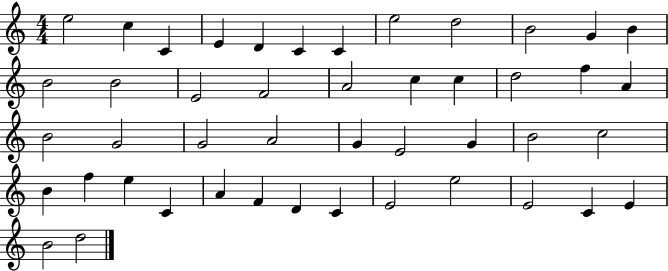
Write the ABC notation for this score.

X:1
T:
M:4/4
L:1/8
K:C
e4 c2 C2 | E2 D2 C2 C2 | e4 d4 | B4 G2 B2 |
B4 B4 | E4 F4 | A4 c2 c2 | d4 f2 A2 |
B4 G4 | G4 A4 | G2 E4 G2 | B4 c4 |
B2 f2 e2 C2 | A2 F2 D2 C2 | E4 e4 | E4 C2 E2 |
B4 d4 |]